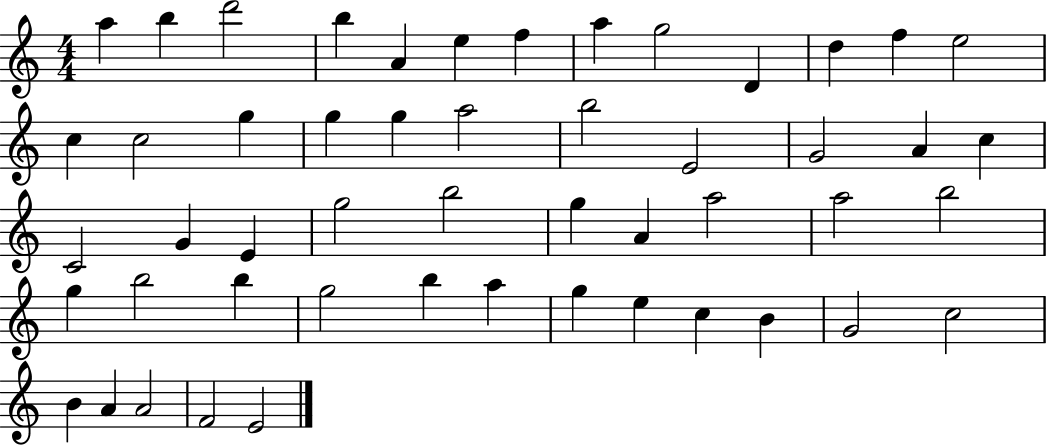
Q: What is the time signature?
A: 4/4